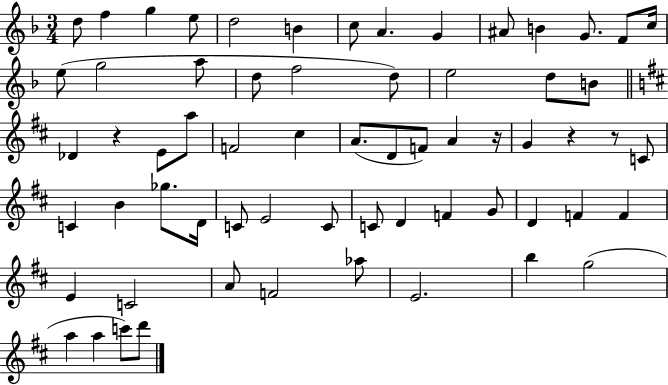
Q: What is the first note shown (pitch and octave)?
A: D5